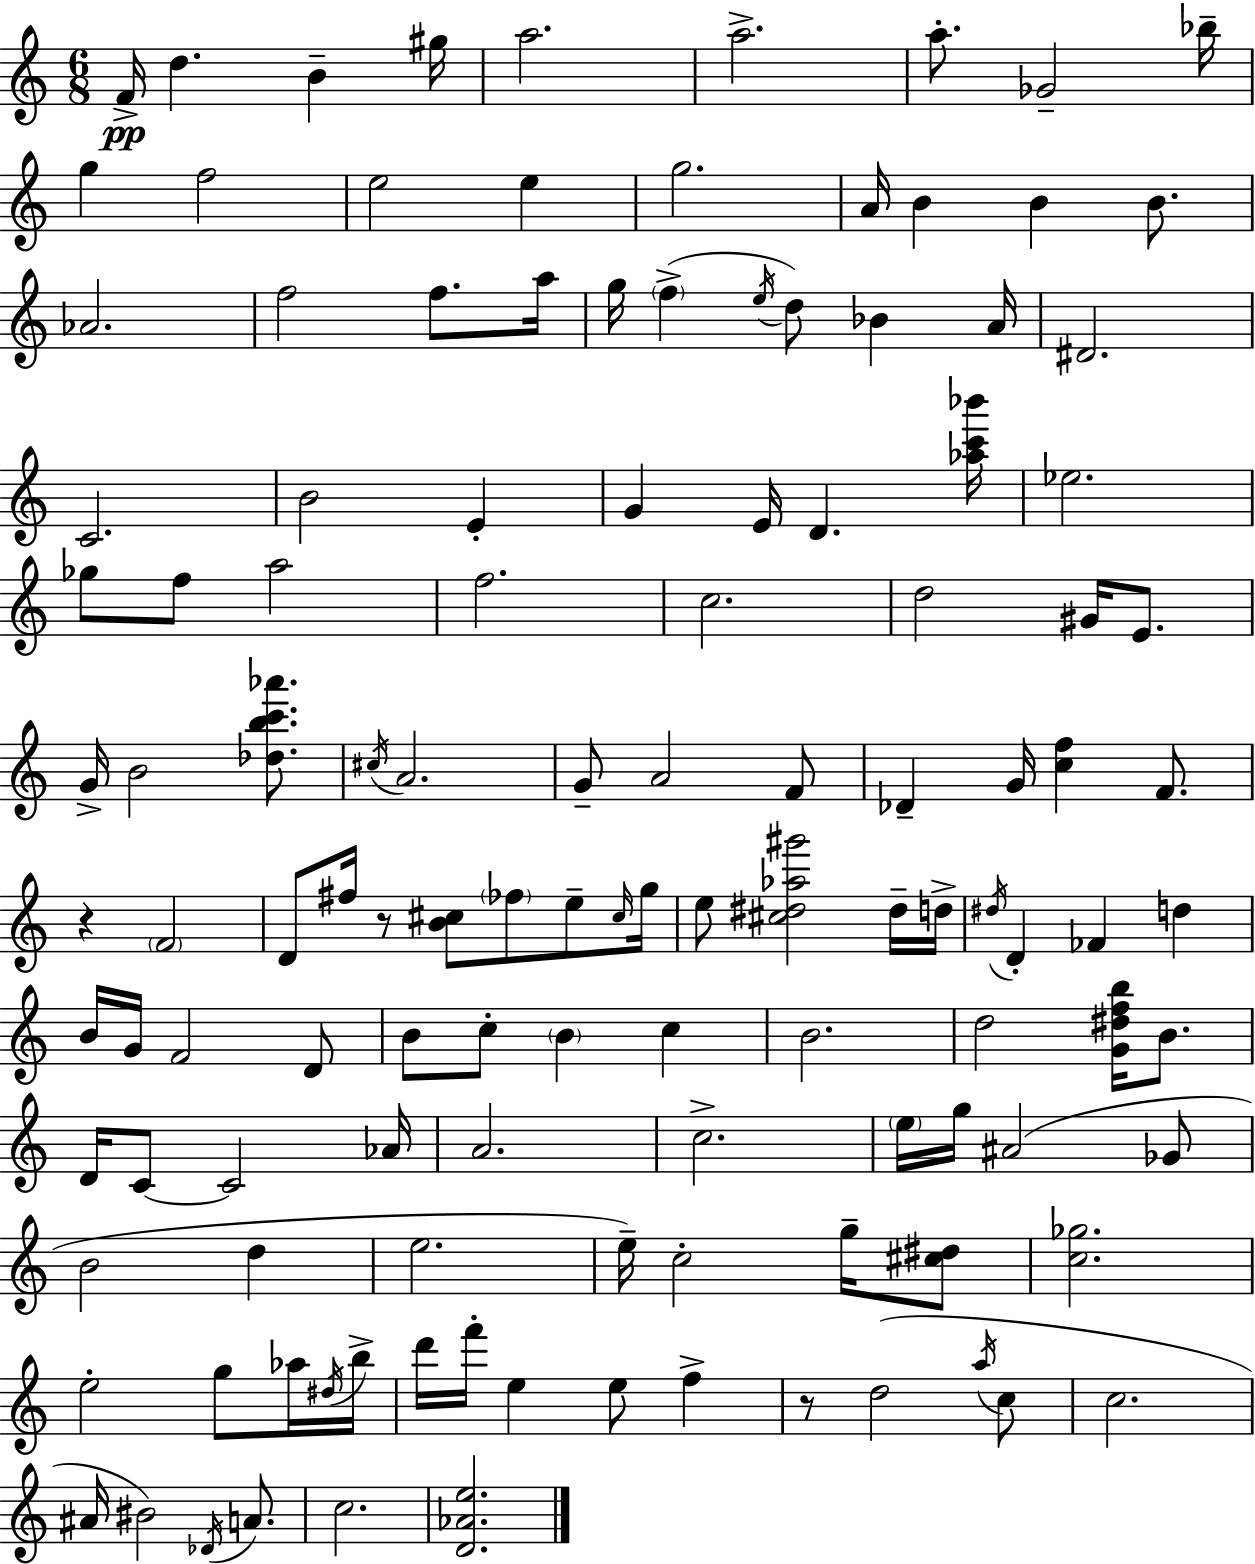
{
  \clef treble
  \numericTimeSignature
  \time 6/8
  \key c \major
  f'16->\pp d''4. b'4-- gis''16 | a''2. | a''2.-> | a''8.-. ges'2-- bes''16-- | \break g''4 f''2 | e''2 e''4 | g''2. | a'16 b'4 b'4 b'8. | \break aes'2. | f''2 f''8. a''16 | g''16 \parenthesize f''4->( \acciaccatura { e''16 } d''8) bes'4 a'16 | dis'2. | \break c'2. | b'2 e'4-. | g'4 e'16 d'4. <aes'' c''' bes'''>16 | ees''2. | \break ges''8 f''8 a''2 | f''2. | c''2. | d''2 gis'16 e'8. | \break g'16-> b'2 <des'' b'' c''' aes'''>8. | \acciaccatura { cis''16 } a'2. | g'8-- a'2 f'8 | des'4-- g'16 <c'' f''>4 f'8. | \break r4 \parenthesize f'2 | d'8 fis''16 r8 <b' cis''>8 \parenthesize fes''8 e''8-- \grace { cis''16 } g''16 | e''8 <cis'' dis'' aes'' gis'''>2 dis''16-- d''16-> | \acciaccatura { dis''16 } d'4-. fes'4 d''4 | \break b'16 g'16 f'2 d'8 | b'8 c''8-. \parenthesize b'4 c''4 | b'2. | d''2 <g' dis'' f'' b''>16 b'8. | \break d'16 c'8~ c'2 aes'16 | a'2. | c''2.-> | \parenthesize e''16 g''16 ais'2( ges'8 | \break b'2 d''4 | e''2. | e''16--) c''2-. g''16-- <cis'' dis''>8 | <c'' ges''>2. | \break e''2-. g''8 aes''16 \acciaccatura { dis''16 } b''16-> | d'''16 f'''16-. e''4 e''8 f''4-> | r8 d''2( \acciaccatura { a''16 } c''8 | c''2. | \break ais'16 bis'2) \acciaccatura { des'16 } a'8. | c''2. | <d' aes' e''>2. | \bar "|."
}